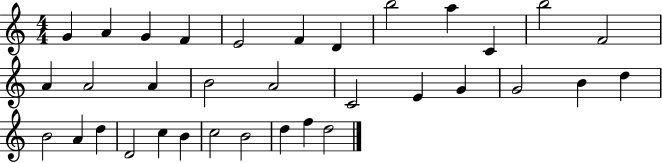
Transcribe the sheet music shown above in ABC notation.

X:1
T:
M:4/4
L:1/8
K:C
G2 A2 G2 F2 | E4 F2 D2 | b4 a2 C2 | b4 F4 |
A2 A4 A2 | B4 A4 | C4 E2 G2 | G4 B2 d2 |
B4 A2 d2 | D4 c2 B2 | c4 B4 | d2 f2 d4 |]